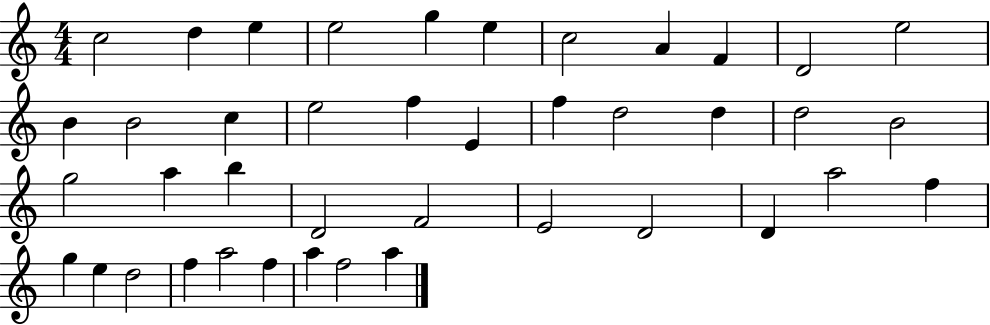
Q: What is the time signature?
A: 4/4